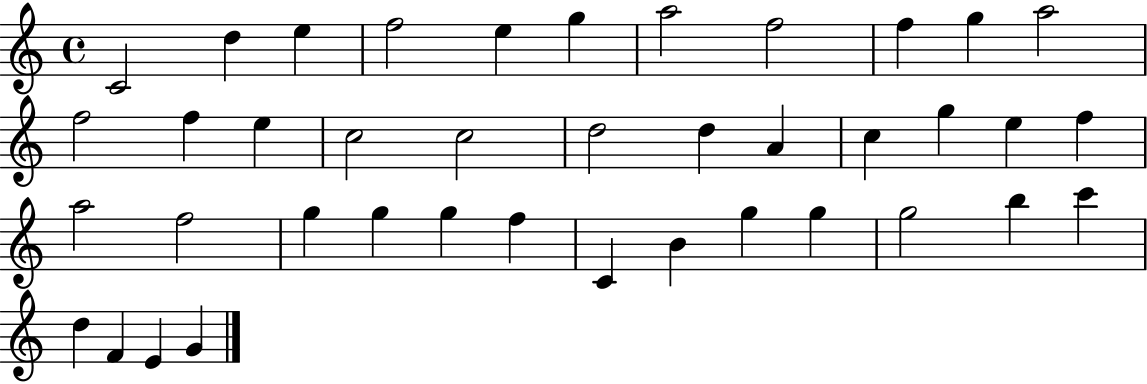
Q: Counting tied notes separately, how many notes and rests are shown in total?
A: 40